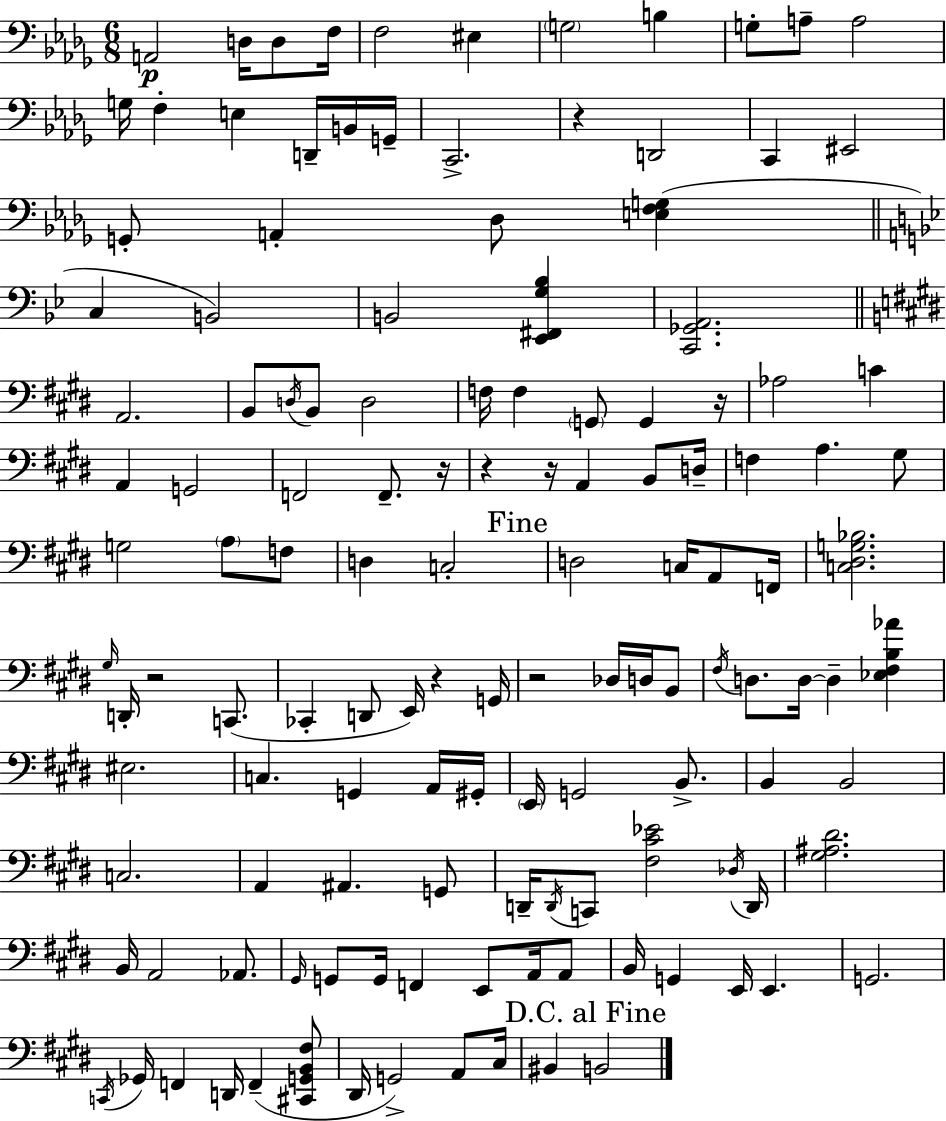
A2/h D3/s D3/e F3/s F3/h E#3/q G3/h B3/q G3/e A3/e A3/h G3/s F3/q E3/q D2/s B2/s G2/s C2/h. R/q D2/h C2/q E#2/h G2/e A2/q Db3/e [E3,F3,G3]/q C3/q B2/h B2/h [Eb2,F#2,G3,Bb3]/q [C2,Gb2,A2]/h. A2/h. B2/e {D3/s} B2/e D3/h F3/s F3/q G2/e G2/q R/s Ab3/h C4/q A2/q G2/h F2/h F2/e. R/s R/q R/s A2/q B2/e D3/s F3/q A3/q. G#3/e G3/h A3/e F3/e D3/q C3/h D3/h C3/s A2/e F2/s [C3,D#3,G3,Bb3]/h. {G#3/s} D2/s R/h C2/e. Cb2/q D2/e E2/s R/q G2/s R/h Db3/s D3/s B2/e {F#3/s} D3/e. D3/s D3/q [Eb3,F#3,B3,Ab4]/q E#3/h. C3/q. G2/q A2/s G#2/s E2/s G2/h B2/e. B2/q B2/h C3/h. A2/q A#2/q. G2/e D2/s {D2/s} C2/e [F#3,C#4,Eb4]/h {Db3/s} D2/s [G#3,A#3,D#4]/h. B2/s A2/h Ab2/e. {G#2/s} G2/e G2/s F2/q E2/e A2/s A2/e B2/s G2/q E2/s E2/q. G2/h. {C2/s} Gb2/s F2/q D2/s F2/q [C#2,G2,B2,F#3]/e D#2/s G2/h A2/e C#3/s B#2/q B2/h